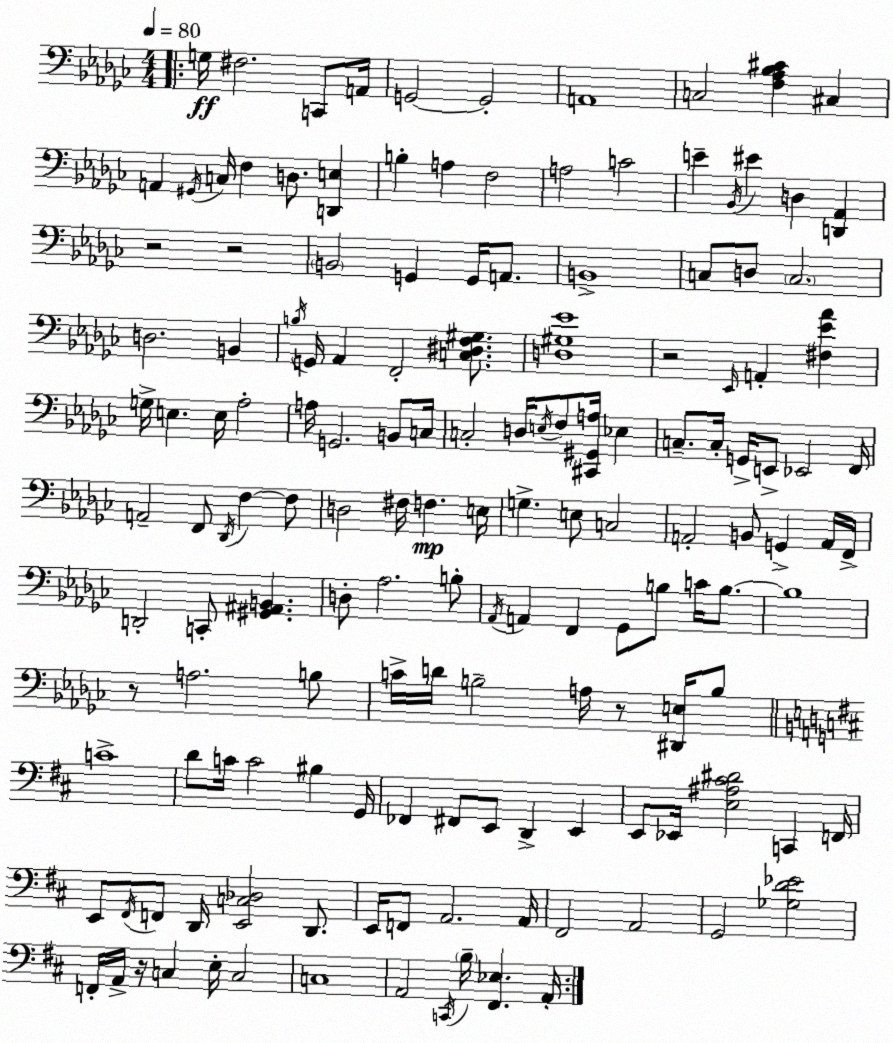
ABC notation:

X:1
T:
M:4/4
L:1/8
Q:1/4=80
K:Ebm clef=bass
|: !ff!=G,/2 ^F,6 =C,, =A,,/2 | =G,,4- .=G,,4 | =A,,8 | =C,4 [F,A,B,^C]2 ^C,2 |
=A,,2 {/^G,,/2} =C,/2 F,2 =D,3/2 [=D,,=E,]2 | .=B,2 =A,2 F,4 | =A,4 =C4 | !tenuto!=E2 {/B,,/2} ^E2 =D,2 [=D,,A,,]2 |
z4 z4 | =B,,4 =G,,2 =G,,/2 =A,,3/2 | !accent!=B,,8 | =C, =D, =C,6 |
=D,6 =B,,2 | {/=B,/2} =G,,/2 A,,2 .F,,4 [=C,^D,F,^G,]3/2 | [=D,^G,E]8 | z4 {E,,/2} .=A,,2 [^F,E_A]2 |
!accent!=G,/2 =E,3 =E,/2 .A,4 | =A,/2 =G,,6 =B,, =C,/2 | .=C,4 =D,/2 {/=E,/2} F, [^C,,^G,,=A,]/2 _E,2 | !tenuto!=C,3/2 .=C,/2 !accent!=G,,/2 !accent!=E,, _E,,4 F,,/2 |
!tenuto!=A,,4 F,, {/D,,/2} F,2- F, | =D,4 ^F,/2 !mp!=F,3 =E,/2 | !accent!=G,3 =E, =C,4 | .=A,,4 =B,, !accent!=G,,2 =A,,/2 !accent!F,,/2 |
.=D,,4 .=C,, [^G,,^A,,=B,,]3 | .=D, A,6 .=B, | {/A,,/2} =A,,2 F,,2 G,, =B, =C/2 =B,3/2- | =B,8 |
z =A,6 =B, | !accent!=C/2 =D/2 !tenuto!=B,4 =A,/2 z [^D,,=E,]/2 =B, ||
K:Bm clef=bass
!accent!=C8 | D =C/2 =C4 ^B,2 G,,/2 | _F,,2 ^F,, E,, !accent!D,,2 E,,2 | E,, _E,,/2 [=E,^A,C^D]4 =C,,2 =F,,/2 |
E,, {/F,,/2} =F,, D,,/2 [E,,=C,_D,]4 =D,,3/2 | E,,/2 =F,, A,,6 A,,/2 | F,,4 A,,4 | G,,4 [_G,D_E]4 |
.=F,,/2 !accent!A,,/2 z/2 =C,2 .E,/2 =C,4 | =C,8 | A,,4 {/=C,,/2} !tenuto!B,/2 [F,,_E,]3 .A,,/2 :|